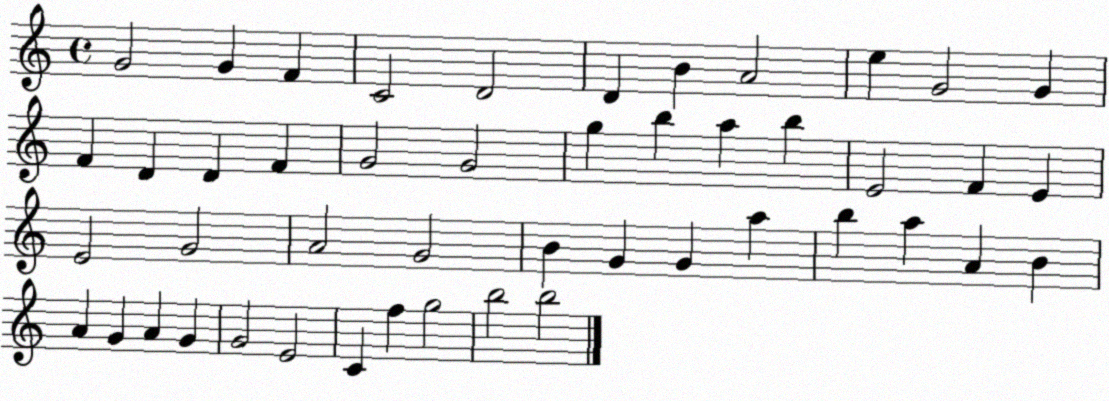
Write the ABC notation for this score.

X:1
T:
M:C
L:1/8
K:C
G4 G2 F2 | C4 D4 | D2 B2 A4 | e2 G4 G2 |
F2 D2 D2 F2 | G4 G4 | g2 b2 a2 b2 | E4 F2 E2 |
E4 G4 | A4 G4 | B2 G2 G2 a2 | b2 a2 A2 B2 |
A2 G2 A2 G2 | G4 E4 | C2 f2 g4 | b4 b4 |]